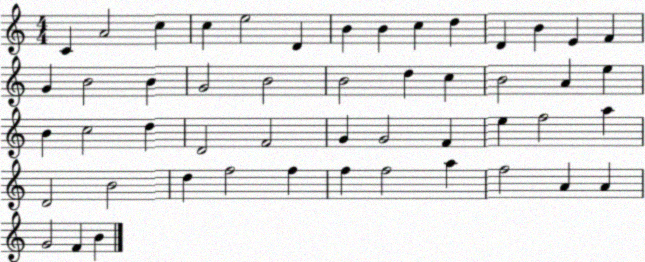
X:1
T:
M:4/4
L:1/8
K:C
C2 A4 c2 | c2 e4 D2 | B2 B2 c2 d2 | D2 B2 E2 F2 |
G2 B4 B2 | G4 B4 | B4 d2 c2 | B4 A2 e2 |
B2 c4 d2 | D4 F4 | G2 G4 F2 | e2 f4 a2 |
D4 B4 | d2 f4 f2 | f2 f4 a2 | f4 A2 A2 |
G4 F2 B2 |]